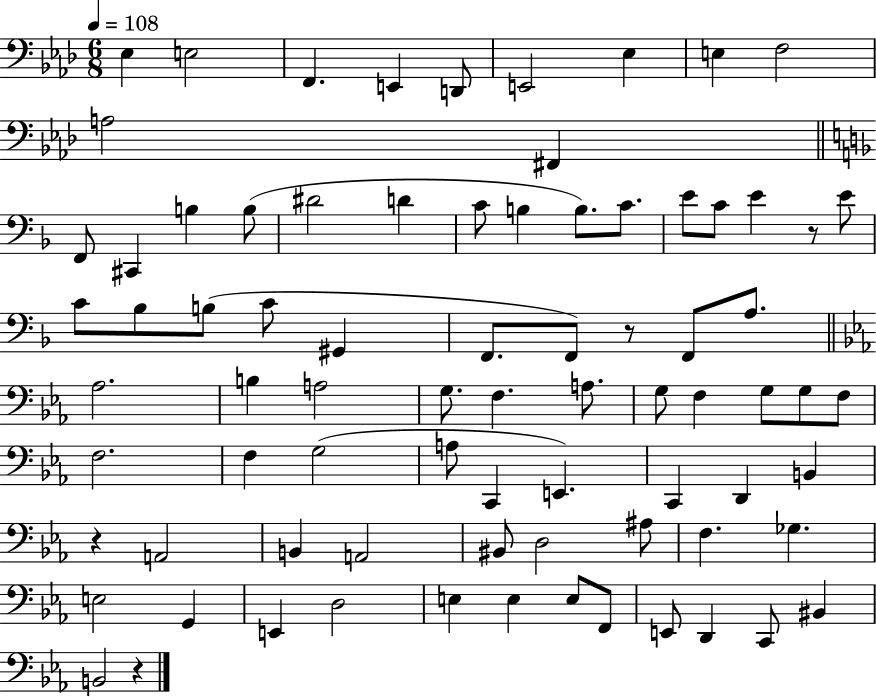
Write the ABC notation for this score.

X:1
T:
M:6/8
L:1/8
Q:1/4=108
K:Ab clef=bass
E,2 =E,4 | F,,3 =E,,2 =D,, | =E,,4 _E,2 | =E,2 F,4 |
=A,4 ^F,,2 ||
K:F clef=bass
F,, ^C,,2 =B,2 (=B, | ^D4 =D2 | C =B,2 =B,3/2) C3/2 | E C E2 z E |
C B, (=B, C ^G,,2 | F,,3/2 F,,) z F,, A,3/2 ||
K:Cm clef=bass
A,6 | =B,2 =A,4 | G,3/2 F,3 =A,3/2 | G, F,2 G, G, F, |
F,6 | F,2 (G,4 | =A, C,,2 =E,,3) | C,,2 D,,2 =B,,2 |
z2 =A,,4 | =B,,2 =A,,4 | ^B,, D,4 ^A, | F,3 _G,3 |
=E,4 G,,2 | =E,,2 D,4 | =E,2 =E,2 =E, F,, | =E,, D,,2 C,, ^B,,2 |
=B,,4 z2 |]